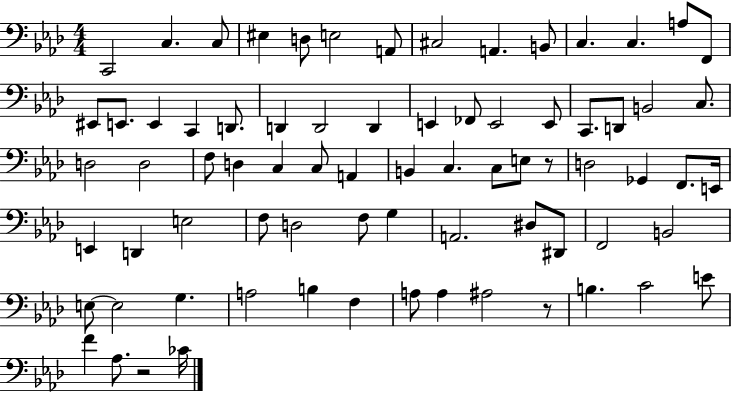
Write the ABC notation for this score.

X:1
T:
M:4/4
L:1/8
K:Ab clef=bass
C,,4 C,3 C, | ^E,2 =D, =E,4 =A,, | ^C,4 =A,,3 =B,, | C,3 C,3 =A, F,, |
^E,, =E,,3/2 =E,,2 C,,2 =D,,3/2 | =D,,2 =D,,4 =D,,2 | =E,,2 _F,, =E,,4 =E,, | C,,3/2 =D,, =B,,4 C,3/2 |
=D,4 =D,4 | F, =D,2 C,2 C, =A,,2 | =B,,2 C,3 C, =E, z | =D,4 _G,,2 F,,3/2 =E,,/2 |
=E,,2 =D,,2 =E,4 | F, =D,4 F, G,2 | =A,,6 ^D, ^D,, | F,,4 =B,,4 |
=E,- =E,4 G,3 | =A,4 =B,2 F,2 | =A, =A,2 ^A,4 z | =B,3 C4 =E |
F2 A,3/2 z4 _C/2 |]